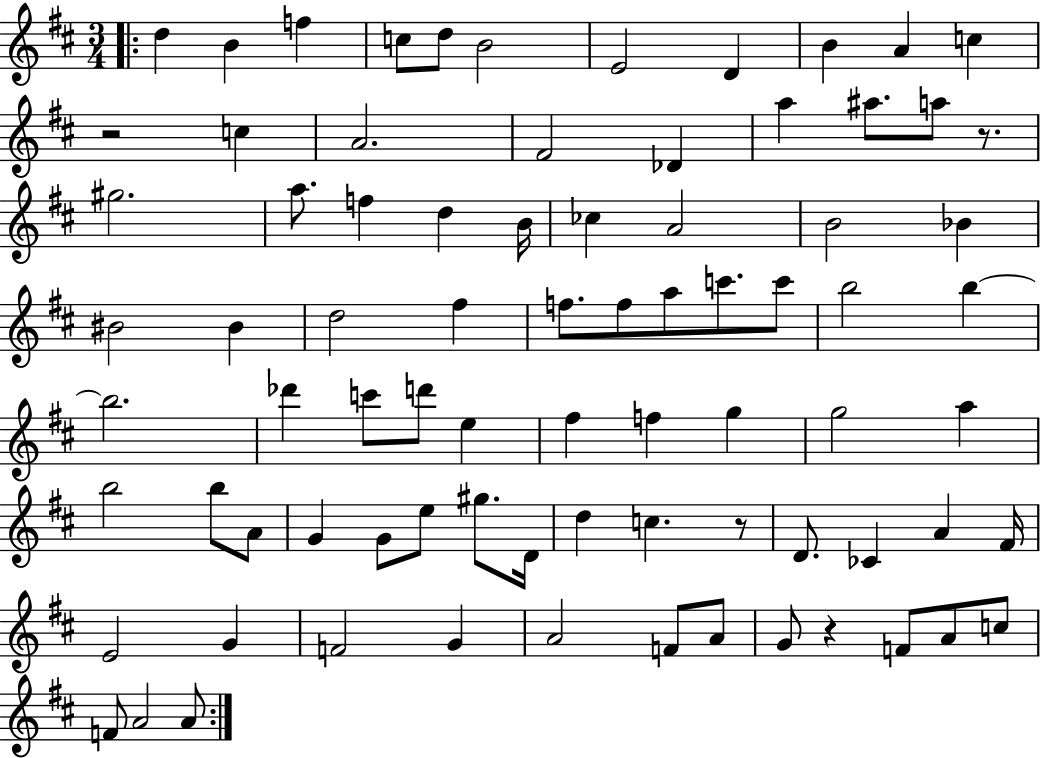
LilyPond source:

{
  \clef treble
  \numericTimeSignature
  \time 3/4
  \key d \major
  \repeat volta 2 { \bar ".|:" d''4 b'4 f''4 | c''8 d''8 b'2 | e'2 d'4 | b'4 a'4 c''4 | \break r2 c''4 | a'2. | fis'2 des'4 | a''4 ais''8. a''8 r8. | \break gis''2. | a''8. f''4 d''4 b'16 | ces''4 a'2 | b'2 bes'4 | \break bis'2 bis'4 | d''2 fis''4 | f''8. f''8 a''8 c'''8. c'''8 | b''2 b''4~ | \break b''2. | des'''4 c'''8 d'''8 e''4 | fis''4 f''4 g''4 | g''2 a''4 | \break b''2 b''8 a'8 | g'4 g'8 e''8 gis''8. d'16 | d''4 c''4. r8 | d'8. ces'4 a'4 fis'16 | \break e'2 g'4 | f'2 g'4 | a'2 f'8 a'8 | g'8 r4 f'8 a'8 c''8 | \break f'8 a'2 a'8 | }
}